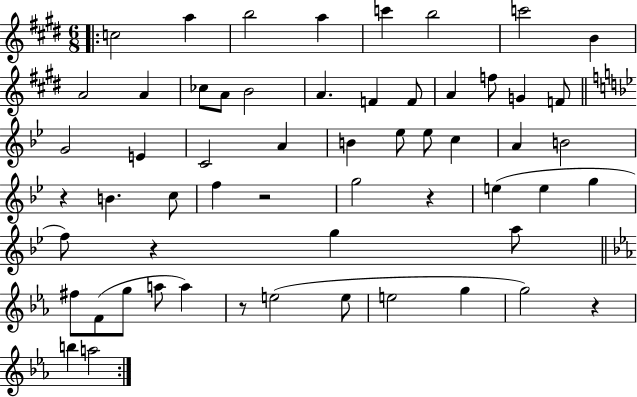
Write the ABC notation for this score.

X:1
T:
M:6/8
L:1/8
K:E
|: =c4 a2 | b4 a2 | =c'2 b4 | =c'4 B2 |
A4 A2 | _c A B4 | A3 =F2 =F | A2 =f =G2 =F ||
K:Bb
G4 =E2 | C4 A2 | =B2 e e c2 | A2 =B4 |
z2 =B3 c | f2 z4 | g4 z2 | (=e2 =e2 g2 |
f) z2 g2 a ||
K:Eb
^f (=F g =a =a2) | z (=e4 =e | =e4 g2 | g4) z2 |
=b2 =a4 :|